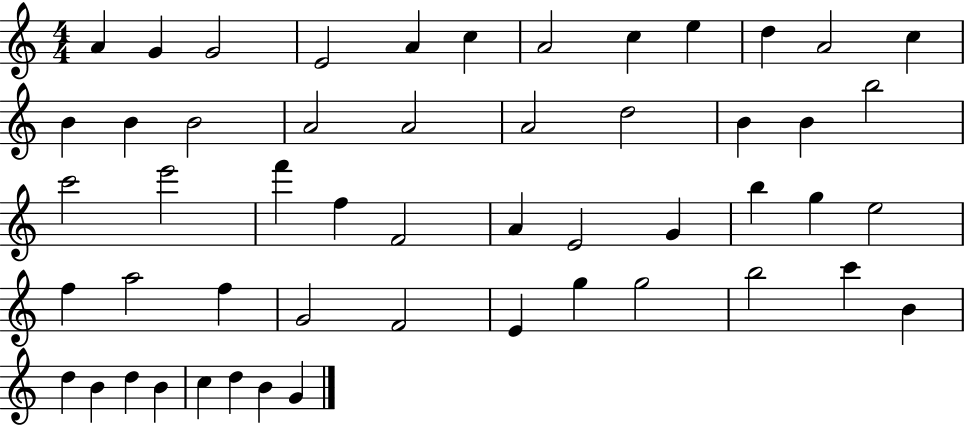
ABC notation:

X:1
T:
M:4/4
L:1/8
K:C
A2 G2 G4 | E4 A2 c2 | A4 c2 e2 | d2 A4 c2 |
B2 B2 B4 | A4 A4 | A4 d4 | B2 B2 b4 |
c'4 e'4 | f'2 f2 F4 | A2 E4 G2 | b2 g2 e4 |
f2 a4 f2 | G4 F4 | E2 g2 g4 | b4 c'2 B2 |
d2 B2 d2 B2 | c2 d2 B2 G2 |]